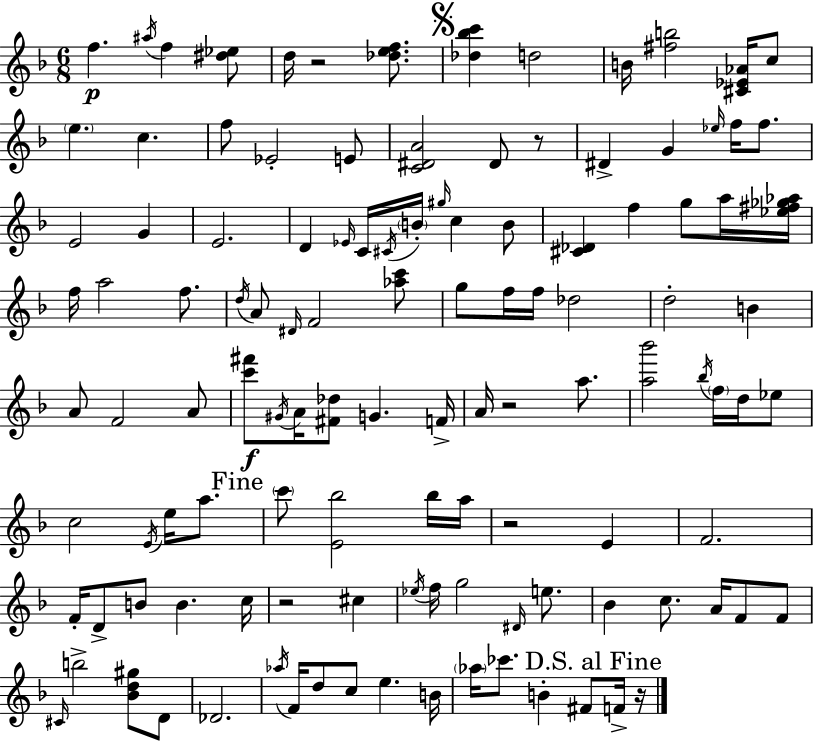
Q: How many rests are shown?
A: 6